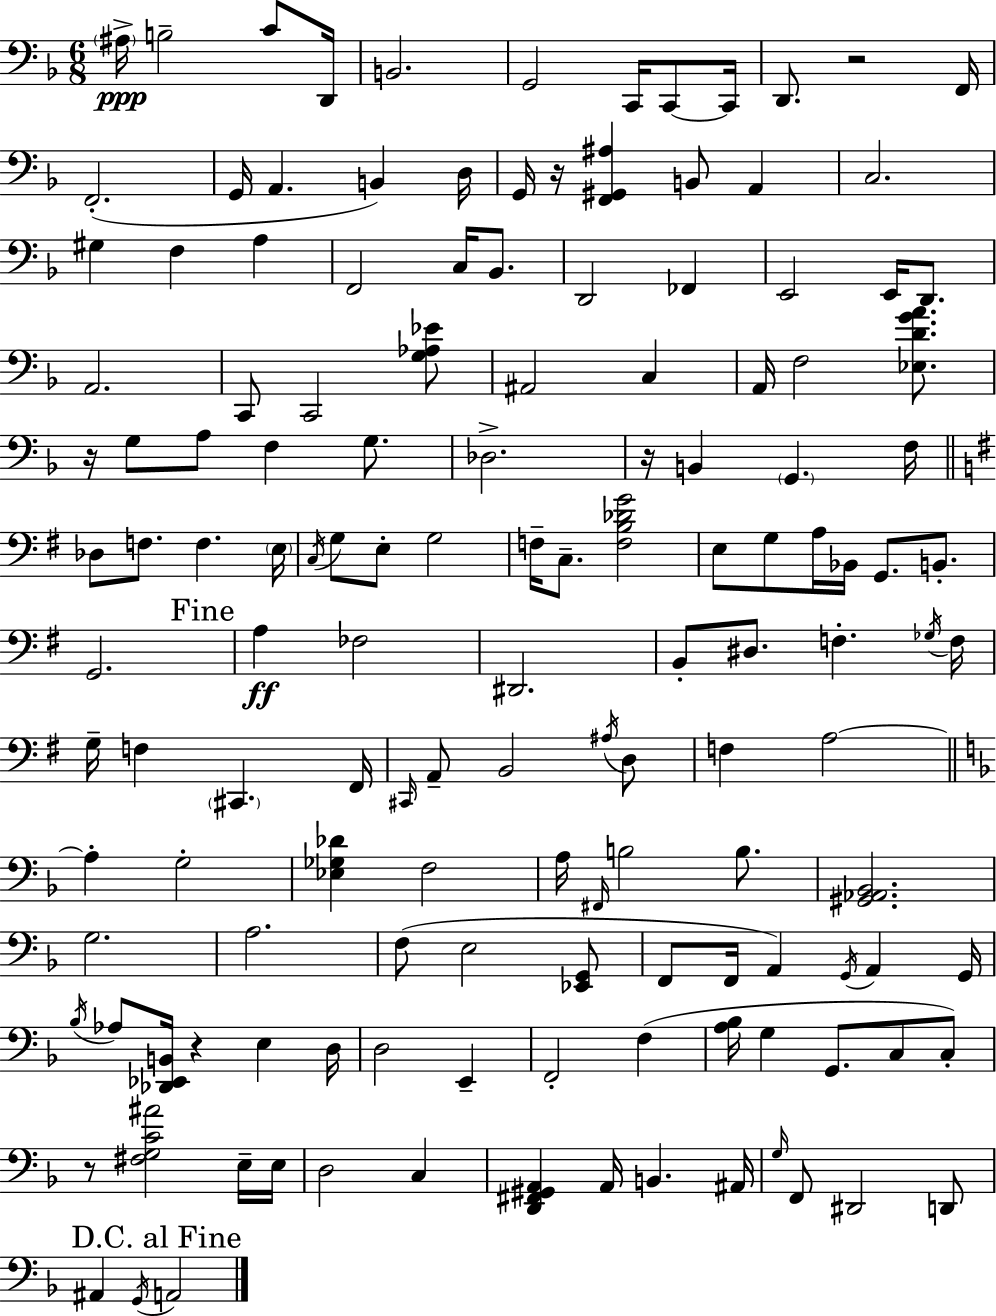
{
  \clef bass
  \numericTimeSignature
  \time 6/8
  \key f \major
  \parenthesize ais16->\ppp b2-- c'8 d,16 | b,2. | g,2 c,16 c,8~ c,16 | d,8. r2 f,16 | \break f,2.-.( | g,16 a,4. b,4) d16 | g,16 r16 <f, gis, ais>4 b,8 a,4 | c2. | \break gis4 f4 a4 | f,2 c16 bes,8. | d,2 fes,4 | e,2 e,16 d,8. | \break a,2. | c,8 c,2 <g aes ees'>8 | ais,2 c4 | a,16 f2 <ees d' g' a'>8. | \break r16 g8 a8 f4 g8. | des2.-> | r16 b,4 \parenthesize g,4. f16 | \bar "||" \break \key g \major des8 f8. f4. \parenthesize e16 | \acciaccatura { c16 } g8 e8-. g2 | f16-- c8.-- <f b des' g'>2 | e8 g8 a16 bes,16 g,8. b,8.-. | \break g,2. | \once \override Score.RehearsalMark.break-visibility = #begin-of-line-invisible \once \override Score.RehearsalMark.self-alignment-X = #RIGHT \mark "Fine" a4\ff fes2 | dis,2. | b,8-. dis8. f4.-. \acciaccatura { ges16 } f16 | \break g16-- f4 \parenthesize cis,4. fis,16 | \grace { cis,16 } a,8-- b,2 \acciaccatura { ais16 } d8 | f4 a2~ | \bar "||" \break \key f \major a4-. g2-. | <ees ges des'>4 f2 | a16 \grace { fis,16 } b2 b8. | <gis, aes, bes,>2. | \break g2. | a2. | f8( e2 <ees, g,>8 | f,8 f,16 a,4) \acciaccatura { g,16 } a,4 g,16 | \break \acciaccatura { bes16 } aes8 <des, ees, b,>16 r4 e4 d16 | d2 e,4-- | f,2-. f4( | <a bes>16 g4 g,8. c8 c8-.) | \break r8 <fis g c' ais'>2 e16-- e16 | d2 c4 | <d, fis, gis, a,>4 a,16 b,4. ais,16 | \grace { g16 } f,8 dis,2 d,8 | \break ais,4 \acciaccatura { g,16 } a,2 | \once \override Score.RehearsalMark.break-visibility = #begin-of-line-invisible \once \override Score.RehearsalMark.self-alignment-X = #RIGHT \mark "D.C. al Fine" \bar "|."
}